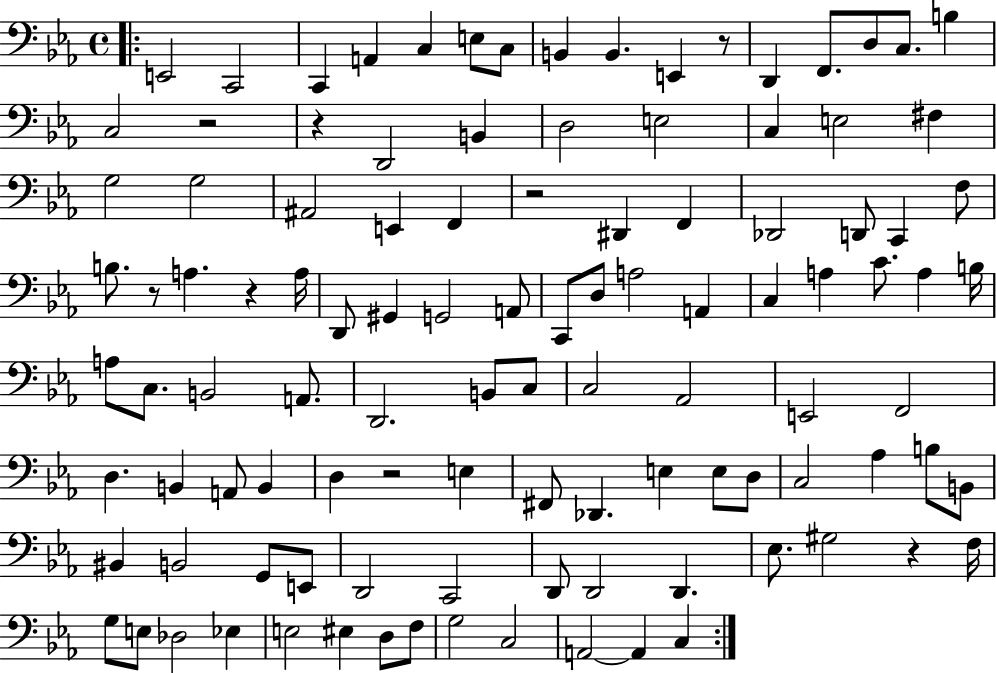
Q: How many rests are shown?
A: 8